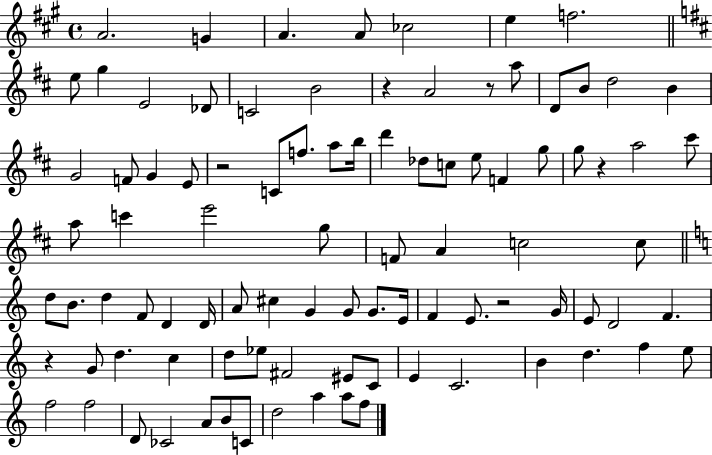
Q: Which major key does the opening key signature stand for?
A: A major